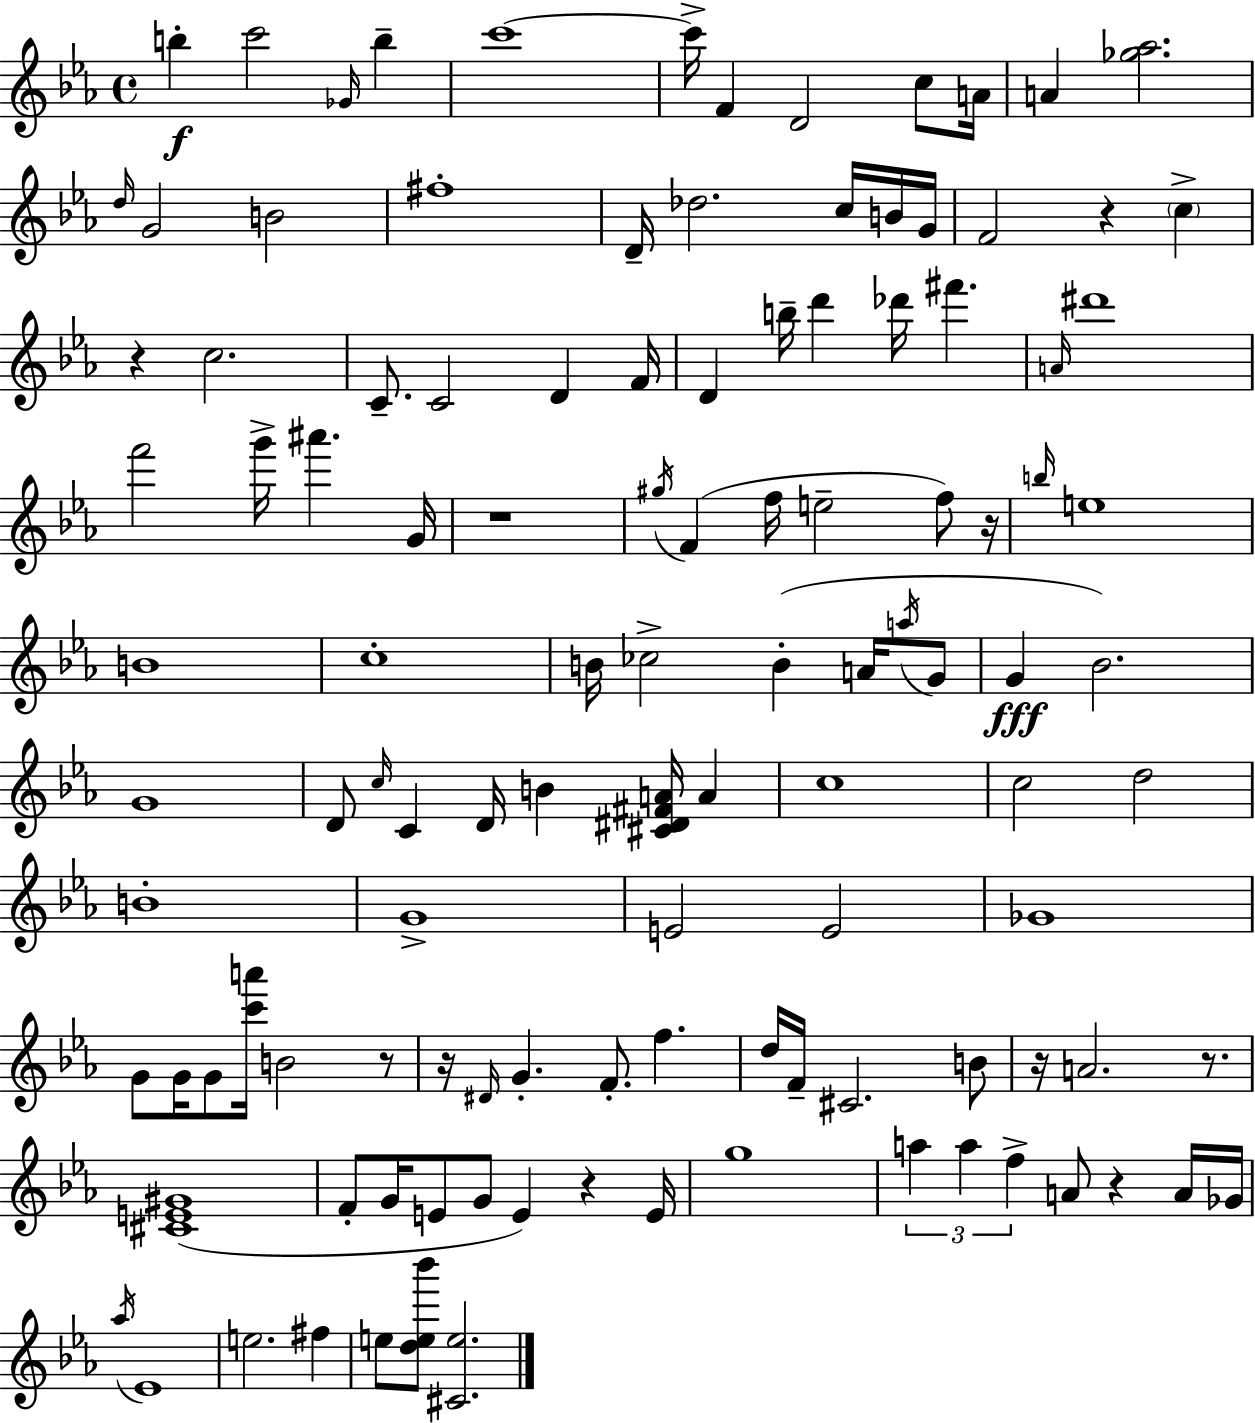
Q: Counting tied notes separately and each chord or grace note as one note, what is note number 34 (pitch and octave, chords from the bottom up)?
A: A4